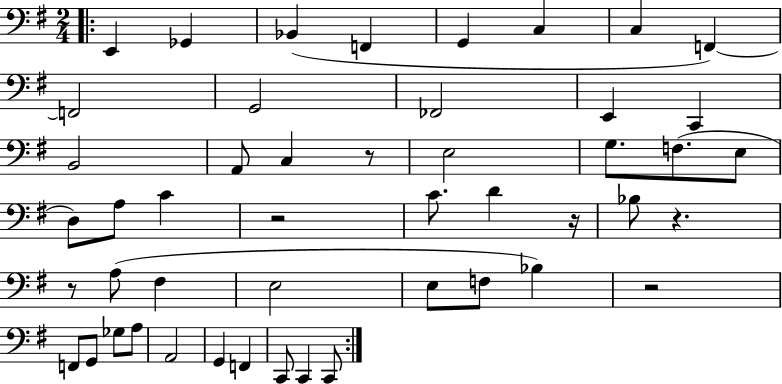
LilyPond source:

{
  \clef bass
  \numericTimeSignature
  \time 2/4
  \key g \major
  \repeat volta 2 { \bar ".|:" e,4 ges,4 | bes,4( f,4 | g,4 c4 | c4 f,4~) | \break f,2 | g,2 | fes,2 | e,4 c,4 | \break b,2 | a,8 c4 r8 | e2 | g8. f8.( e8 | \break d8) a8 c'4 | r2 | c'8. d'4 r16 | bes8 r4. | \break r8 a8( fis4 | e2 | e8 f8 bes4) | r2 | \break f,8 g,8 ges8 a8 | a,2 | g,4 f,4 | c,8 c,4 c,8 | \break }
}